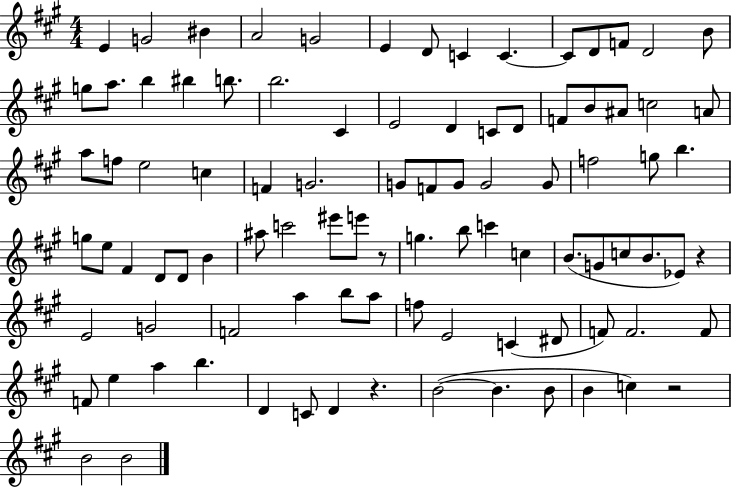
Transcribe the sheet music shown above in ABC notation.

X:1
T:
M:4/4
L:1/8
K:A
E2 =G4 ^B2 | A4 =G4 | E2 D =C2 =C3- | =C D =F D4 B |
=g a3/2 b2 ^b2 =b3/2 | b6 C2 | E4 D2 =C D | =F B ^A =c4 =A |
a =f e4 =c2 | =F2 =G6 | =G =F =G =G4 =G | =f4 =g b3 |
=g e F2 D D B2 | ^a =c'4 ^e' =e' z | =g3 b =c'2 =c2 | (B3/2 =G =c B3/2 _E) z2 |
E4 =G4 | =F4 a2 b a | =f E4 (=C2 ^D | =F) =F6 =F |
=F e2 a2 b3 | D2 =C D2 z3 | (B4- B3 B | B2 =c2) z4 |
B4 B4 |]